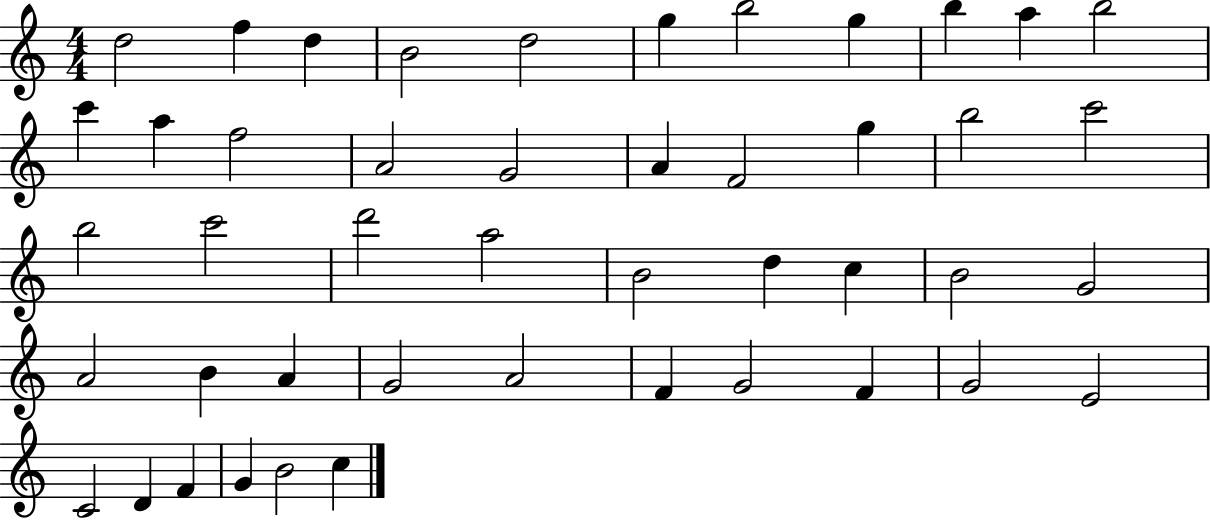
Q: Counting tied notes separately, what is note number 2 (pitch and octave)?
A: F5